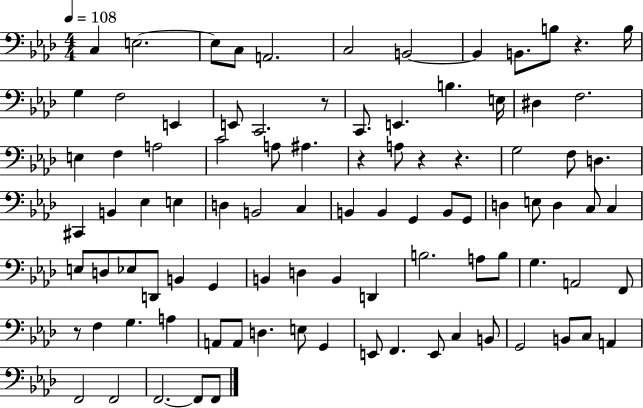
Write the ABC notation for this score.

X:1
T:
M:4/4
L:1/8
Q:1/4=108
K:Ab clef=bass
C,2 =E,6- | =E, C, =A,,6 | C,4 =B,,4- | =B,,2 =B,,3/2 =B, z3 =B,/2 |
G,2 F,4 =E,,2 | =E,, C,,6 z | C,,3/2 =E,,3 =B,3 =E,/2 | ^D,2 F,6 |
=E,2 F,2 =A,4 | C4 =A, ^A,3 | z2 =A, z2 z3 | G,4 F, =D,3 |
^C,,2 =B,,2 E,2 =E,2 | =D,2 =B,,4 C,2 | =B,,2 =B,,2 G,,2 =B,, G,, | =D,2 =E, =D,2 C, C,2 |
=E, =D, _E, =D,, =B,,2 G,,2 | =B,,2 =D,2 =B,,2 =D,,2 | =B,6 =A, =B, | G,3 =A,,4 F,, |
z F,2 G,3 =A,2 | =A,, =A,, =D,3 =E, G,,2 | =E,, F,,3 =E,, C,2 =B,, | G,,4 =B,, C, =A,,2 |
F,,4 F,,4 | F,,6- F,, F,, |]